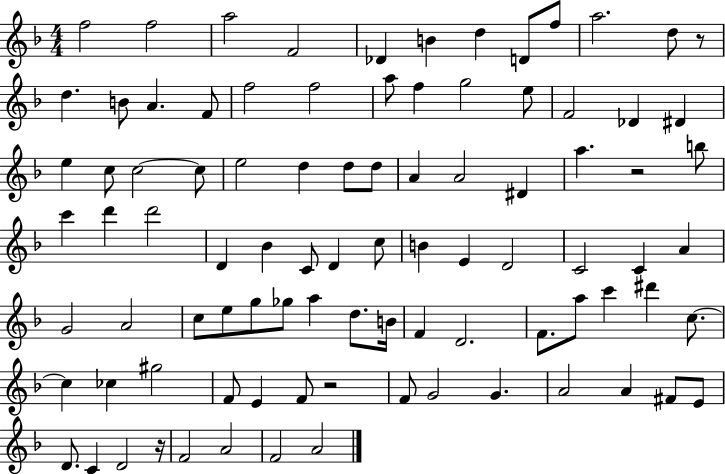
F5/h F5/h A5/h F4/h Db4/q B4/q D5/q D4/e F5/e A5/h. D5/e R/e D5/q. B4/e A4/q. F4/e F5/h F5/h A5/e F5/q G5/h E5/e F4/h Db4/q D#4/q E5/q C5/e C5/h C5/e E5/h D5/q D5/e D5/e A4/q A4/h D#4/q A5/q. R/h B5/e C6/q D6/q D6/h D4/q Bb4/q C4/e D4/q C5/e B4/q E4/q D4/h C4/h C4/q A4/q G4/h A4/h C5/e E5/e G5/e Gb5/e A5/q D5/e. B4/s F4/q D4/h. F4/e. A5/e C6/q D#6/q C5/e. C5/q Cb5/q G#5/h F4/e E4/q F4/e R/h F4/e G4/h G4/q. A4/h A4/q F#4/e E4/e D4/e. C4/q D4/h R/s F4/h A4/h F4/h A4/h